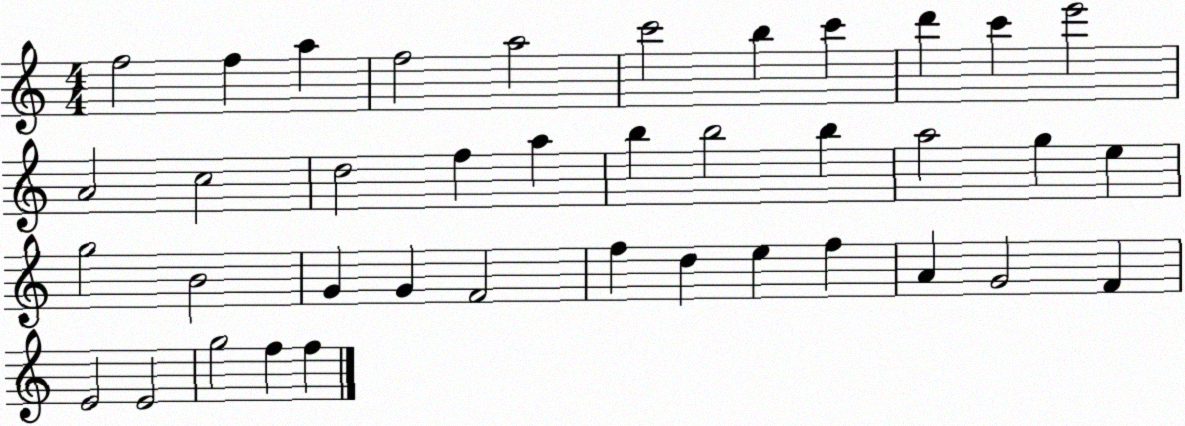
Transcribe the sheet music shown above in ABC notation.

X:1
T:
M:4/4
L:1/8
K:C
f4 f2 a2 | f4 a4 | c'4 b2 c'2 | d'2 c'2 e'4 |
A4 c4 | d4 f2 a2 | b2 b4 b2 | a4 g2 e2 |
g4 B4 | G2 G2 F4 | f2 d2 e2 f2 | A2 G4 F2 |
E4 E4 | g4 f2 f2 |]